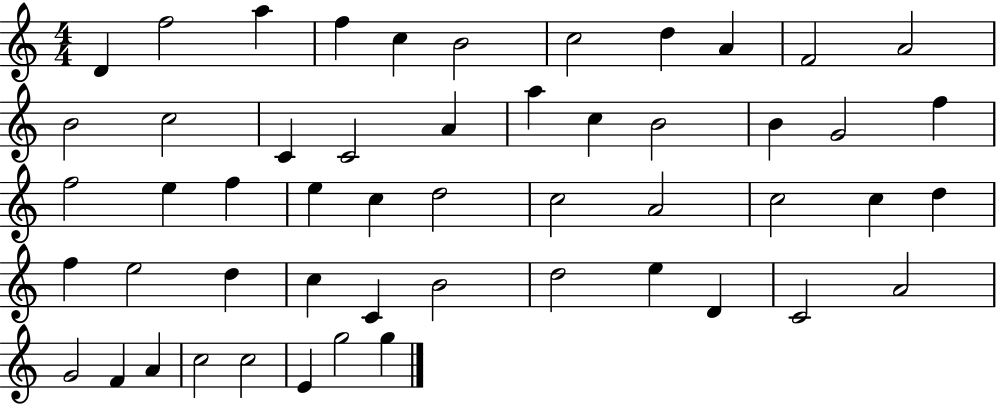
X:1
T:
M:4/4
L:1/8
K:C
D2 f4 a2 | f2 c2 B4 | c4 d2 A2 | F4 A4 |
B4 c4 | C2 C4 A2 | a2 c2 B4 | B2 G4 f2 |
f4 e2 f2 | e2 c2 d4 | c4 A4 | c4 c2 d2 |
f2 e4 d2 | c2 C2 B4 | d4 e2 D2 | C4 A4 |
G4 F2 A2 | c4 c4 | E2 g4 g2 |]